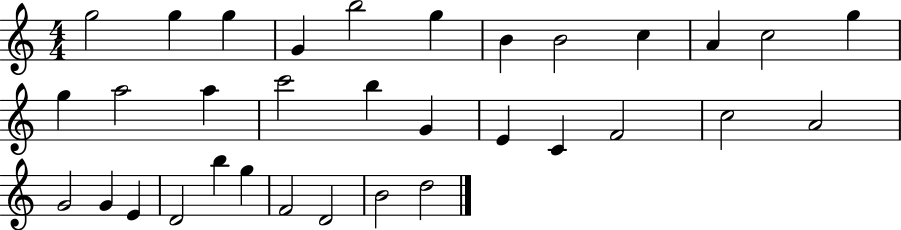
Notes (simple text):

G5/h G5/q G5/q G4/q B5/h G5/q B4/q B4/h C5/q A4/q C5/h G5/q G5/q A5/h A5/q C6/h B5/q G4/q E4/q C4/q F4/h C5/h A4/h G4/h G4/q E4/q D4/h B5/q G5/q F4/h D4/h B4/h D5/h